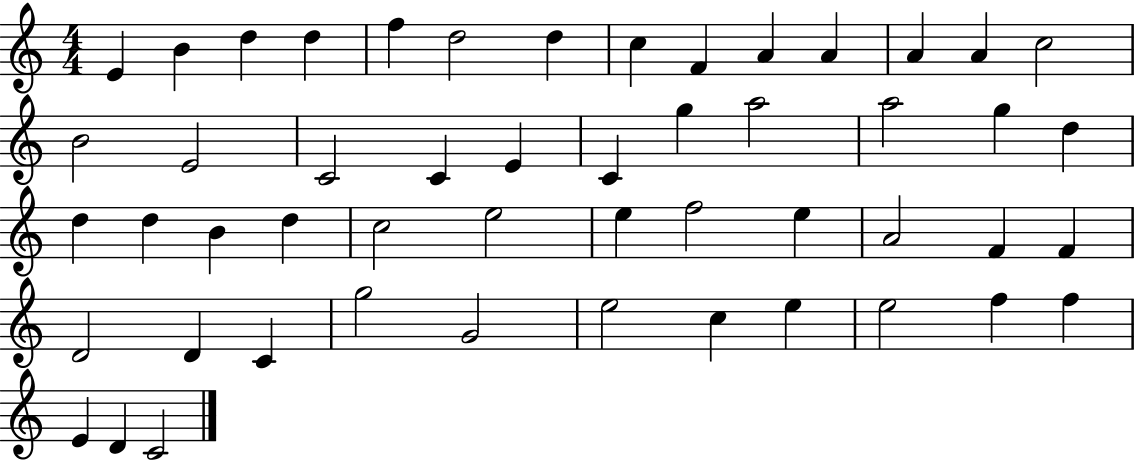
{
  \clef treble
  \numericTimeSignature
  \time 4/4
  \key c \major
  e'4 b'4 d''4 d''4 | f''4 d''2 d''4 | c''4 f'4 a'4 a'4 | a'4 a'4 c''2 | \break b'2 e'2 | c'2 c'4 e'4 | c'4 g''4 a''2 | a''2 g''4 d''4 | \break d''4 d''4 b'4 d''4 | c''2 e''2 | e''4 f''2 e''4 | a'2 f'4 f'4 | \break d'2 d'4 c'4 | g''2 g'2 | e''2 c''4 e''4 | e''2 f''4 f''4 | \break e'4 d'4 c'2 | \bar "|."
}